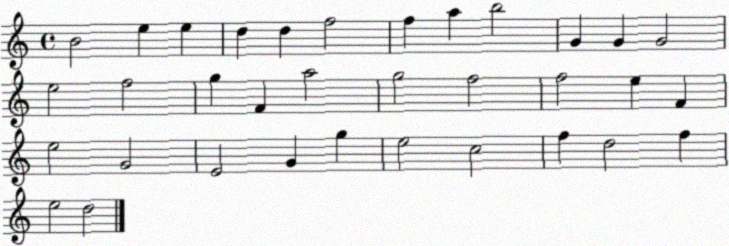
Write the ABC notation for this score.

X:1
T:
M:C
L:1/8
K:C
B4 e2 e2 | d2 d2 f4 | f2 a2 b4 | G2 G2 G4 |
e4 f4 | g2 F2 a4 | g4 f4 | f4 e2 F2 |
e4 G4 | E4 G2 g2 | e4 c4 | f2 d4 f2 |
e4 d4 |]